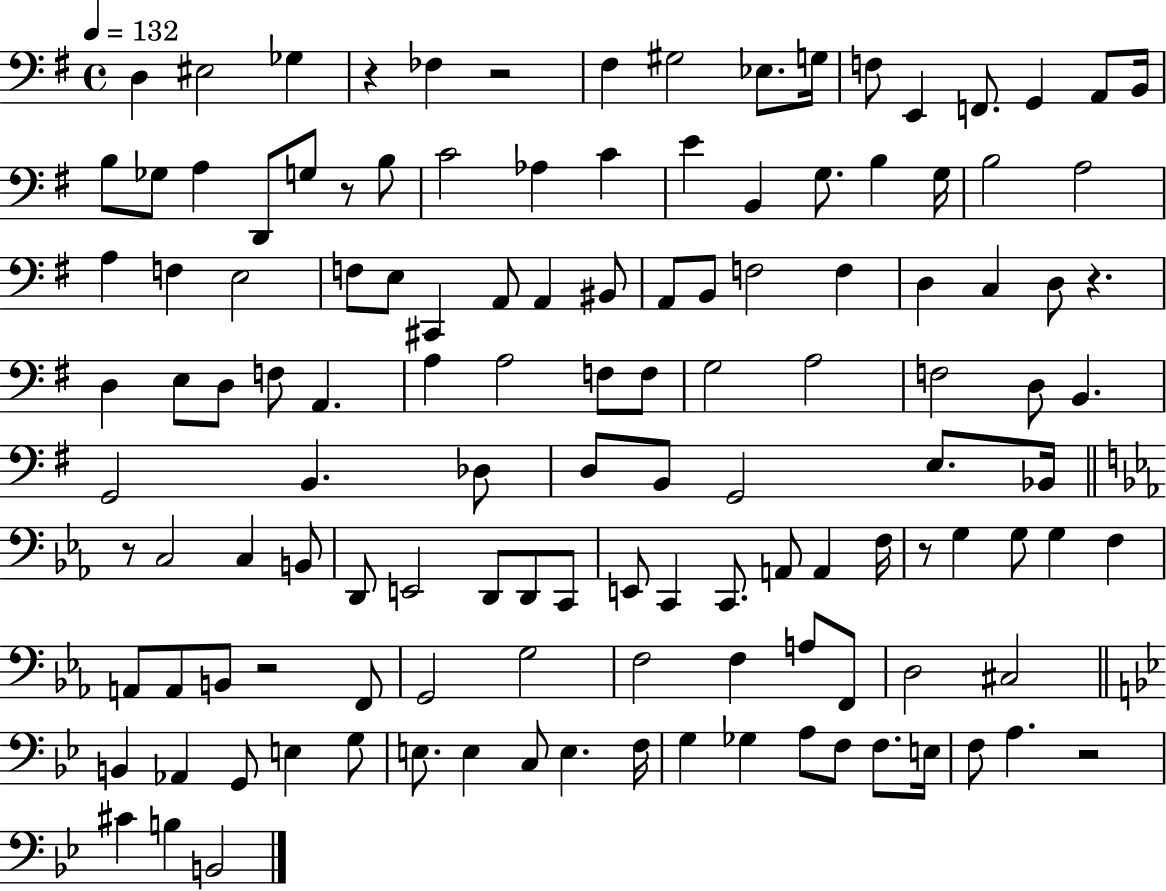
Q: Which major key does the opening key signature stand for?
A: G major